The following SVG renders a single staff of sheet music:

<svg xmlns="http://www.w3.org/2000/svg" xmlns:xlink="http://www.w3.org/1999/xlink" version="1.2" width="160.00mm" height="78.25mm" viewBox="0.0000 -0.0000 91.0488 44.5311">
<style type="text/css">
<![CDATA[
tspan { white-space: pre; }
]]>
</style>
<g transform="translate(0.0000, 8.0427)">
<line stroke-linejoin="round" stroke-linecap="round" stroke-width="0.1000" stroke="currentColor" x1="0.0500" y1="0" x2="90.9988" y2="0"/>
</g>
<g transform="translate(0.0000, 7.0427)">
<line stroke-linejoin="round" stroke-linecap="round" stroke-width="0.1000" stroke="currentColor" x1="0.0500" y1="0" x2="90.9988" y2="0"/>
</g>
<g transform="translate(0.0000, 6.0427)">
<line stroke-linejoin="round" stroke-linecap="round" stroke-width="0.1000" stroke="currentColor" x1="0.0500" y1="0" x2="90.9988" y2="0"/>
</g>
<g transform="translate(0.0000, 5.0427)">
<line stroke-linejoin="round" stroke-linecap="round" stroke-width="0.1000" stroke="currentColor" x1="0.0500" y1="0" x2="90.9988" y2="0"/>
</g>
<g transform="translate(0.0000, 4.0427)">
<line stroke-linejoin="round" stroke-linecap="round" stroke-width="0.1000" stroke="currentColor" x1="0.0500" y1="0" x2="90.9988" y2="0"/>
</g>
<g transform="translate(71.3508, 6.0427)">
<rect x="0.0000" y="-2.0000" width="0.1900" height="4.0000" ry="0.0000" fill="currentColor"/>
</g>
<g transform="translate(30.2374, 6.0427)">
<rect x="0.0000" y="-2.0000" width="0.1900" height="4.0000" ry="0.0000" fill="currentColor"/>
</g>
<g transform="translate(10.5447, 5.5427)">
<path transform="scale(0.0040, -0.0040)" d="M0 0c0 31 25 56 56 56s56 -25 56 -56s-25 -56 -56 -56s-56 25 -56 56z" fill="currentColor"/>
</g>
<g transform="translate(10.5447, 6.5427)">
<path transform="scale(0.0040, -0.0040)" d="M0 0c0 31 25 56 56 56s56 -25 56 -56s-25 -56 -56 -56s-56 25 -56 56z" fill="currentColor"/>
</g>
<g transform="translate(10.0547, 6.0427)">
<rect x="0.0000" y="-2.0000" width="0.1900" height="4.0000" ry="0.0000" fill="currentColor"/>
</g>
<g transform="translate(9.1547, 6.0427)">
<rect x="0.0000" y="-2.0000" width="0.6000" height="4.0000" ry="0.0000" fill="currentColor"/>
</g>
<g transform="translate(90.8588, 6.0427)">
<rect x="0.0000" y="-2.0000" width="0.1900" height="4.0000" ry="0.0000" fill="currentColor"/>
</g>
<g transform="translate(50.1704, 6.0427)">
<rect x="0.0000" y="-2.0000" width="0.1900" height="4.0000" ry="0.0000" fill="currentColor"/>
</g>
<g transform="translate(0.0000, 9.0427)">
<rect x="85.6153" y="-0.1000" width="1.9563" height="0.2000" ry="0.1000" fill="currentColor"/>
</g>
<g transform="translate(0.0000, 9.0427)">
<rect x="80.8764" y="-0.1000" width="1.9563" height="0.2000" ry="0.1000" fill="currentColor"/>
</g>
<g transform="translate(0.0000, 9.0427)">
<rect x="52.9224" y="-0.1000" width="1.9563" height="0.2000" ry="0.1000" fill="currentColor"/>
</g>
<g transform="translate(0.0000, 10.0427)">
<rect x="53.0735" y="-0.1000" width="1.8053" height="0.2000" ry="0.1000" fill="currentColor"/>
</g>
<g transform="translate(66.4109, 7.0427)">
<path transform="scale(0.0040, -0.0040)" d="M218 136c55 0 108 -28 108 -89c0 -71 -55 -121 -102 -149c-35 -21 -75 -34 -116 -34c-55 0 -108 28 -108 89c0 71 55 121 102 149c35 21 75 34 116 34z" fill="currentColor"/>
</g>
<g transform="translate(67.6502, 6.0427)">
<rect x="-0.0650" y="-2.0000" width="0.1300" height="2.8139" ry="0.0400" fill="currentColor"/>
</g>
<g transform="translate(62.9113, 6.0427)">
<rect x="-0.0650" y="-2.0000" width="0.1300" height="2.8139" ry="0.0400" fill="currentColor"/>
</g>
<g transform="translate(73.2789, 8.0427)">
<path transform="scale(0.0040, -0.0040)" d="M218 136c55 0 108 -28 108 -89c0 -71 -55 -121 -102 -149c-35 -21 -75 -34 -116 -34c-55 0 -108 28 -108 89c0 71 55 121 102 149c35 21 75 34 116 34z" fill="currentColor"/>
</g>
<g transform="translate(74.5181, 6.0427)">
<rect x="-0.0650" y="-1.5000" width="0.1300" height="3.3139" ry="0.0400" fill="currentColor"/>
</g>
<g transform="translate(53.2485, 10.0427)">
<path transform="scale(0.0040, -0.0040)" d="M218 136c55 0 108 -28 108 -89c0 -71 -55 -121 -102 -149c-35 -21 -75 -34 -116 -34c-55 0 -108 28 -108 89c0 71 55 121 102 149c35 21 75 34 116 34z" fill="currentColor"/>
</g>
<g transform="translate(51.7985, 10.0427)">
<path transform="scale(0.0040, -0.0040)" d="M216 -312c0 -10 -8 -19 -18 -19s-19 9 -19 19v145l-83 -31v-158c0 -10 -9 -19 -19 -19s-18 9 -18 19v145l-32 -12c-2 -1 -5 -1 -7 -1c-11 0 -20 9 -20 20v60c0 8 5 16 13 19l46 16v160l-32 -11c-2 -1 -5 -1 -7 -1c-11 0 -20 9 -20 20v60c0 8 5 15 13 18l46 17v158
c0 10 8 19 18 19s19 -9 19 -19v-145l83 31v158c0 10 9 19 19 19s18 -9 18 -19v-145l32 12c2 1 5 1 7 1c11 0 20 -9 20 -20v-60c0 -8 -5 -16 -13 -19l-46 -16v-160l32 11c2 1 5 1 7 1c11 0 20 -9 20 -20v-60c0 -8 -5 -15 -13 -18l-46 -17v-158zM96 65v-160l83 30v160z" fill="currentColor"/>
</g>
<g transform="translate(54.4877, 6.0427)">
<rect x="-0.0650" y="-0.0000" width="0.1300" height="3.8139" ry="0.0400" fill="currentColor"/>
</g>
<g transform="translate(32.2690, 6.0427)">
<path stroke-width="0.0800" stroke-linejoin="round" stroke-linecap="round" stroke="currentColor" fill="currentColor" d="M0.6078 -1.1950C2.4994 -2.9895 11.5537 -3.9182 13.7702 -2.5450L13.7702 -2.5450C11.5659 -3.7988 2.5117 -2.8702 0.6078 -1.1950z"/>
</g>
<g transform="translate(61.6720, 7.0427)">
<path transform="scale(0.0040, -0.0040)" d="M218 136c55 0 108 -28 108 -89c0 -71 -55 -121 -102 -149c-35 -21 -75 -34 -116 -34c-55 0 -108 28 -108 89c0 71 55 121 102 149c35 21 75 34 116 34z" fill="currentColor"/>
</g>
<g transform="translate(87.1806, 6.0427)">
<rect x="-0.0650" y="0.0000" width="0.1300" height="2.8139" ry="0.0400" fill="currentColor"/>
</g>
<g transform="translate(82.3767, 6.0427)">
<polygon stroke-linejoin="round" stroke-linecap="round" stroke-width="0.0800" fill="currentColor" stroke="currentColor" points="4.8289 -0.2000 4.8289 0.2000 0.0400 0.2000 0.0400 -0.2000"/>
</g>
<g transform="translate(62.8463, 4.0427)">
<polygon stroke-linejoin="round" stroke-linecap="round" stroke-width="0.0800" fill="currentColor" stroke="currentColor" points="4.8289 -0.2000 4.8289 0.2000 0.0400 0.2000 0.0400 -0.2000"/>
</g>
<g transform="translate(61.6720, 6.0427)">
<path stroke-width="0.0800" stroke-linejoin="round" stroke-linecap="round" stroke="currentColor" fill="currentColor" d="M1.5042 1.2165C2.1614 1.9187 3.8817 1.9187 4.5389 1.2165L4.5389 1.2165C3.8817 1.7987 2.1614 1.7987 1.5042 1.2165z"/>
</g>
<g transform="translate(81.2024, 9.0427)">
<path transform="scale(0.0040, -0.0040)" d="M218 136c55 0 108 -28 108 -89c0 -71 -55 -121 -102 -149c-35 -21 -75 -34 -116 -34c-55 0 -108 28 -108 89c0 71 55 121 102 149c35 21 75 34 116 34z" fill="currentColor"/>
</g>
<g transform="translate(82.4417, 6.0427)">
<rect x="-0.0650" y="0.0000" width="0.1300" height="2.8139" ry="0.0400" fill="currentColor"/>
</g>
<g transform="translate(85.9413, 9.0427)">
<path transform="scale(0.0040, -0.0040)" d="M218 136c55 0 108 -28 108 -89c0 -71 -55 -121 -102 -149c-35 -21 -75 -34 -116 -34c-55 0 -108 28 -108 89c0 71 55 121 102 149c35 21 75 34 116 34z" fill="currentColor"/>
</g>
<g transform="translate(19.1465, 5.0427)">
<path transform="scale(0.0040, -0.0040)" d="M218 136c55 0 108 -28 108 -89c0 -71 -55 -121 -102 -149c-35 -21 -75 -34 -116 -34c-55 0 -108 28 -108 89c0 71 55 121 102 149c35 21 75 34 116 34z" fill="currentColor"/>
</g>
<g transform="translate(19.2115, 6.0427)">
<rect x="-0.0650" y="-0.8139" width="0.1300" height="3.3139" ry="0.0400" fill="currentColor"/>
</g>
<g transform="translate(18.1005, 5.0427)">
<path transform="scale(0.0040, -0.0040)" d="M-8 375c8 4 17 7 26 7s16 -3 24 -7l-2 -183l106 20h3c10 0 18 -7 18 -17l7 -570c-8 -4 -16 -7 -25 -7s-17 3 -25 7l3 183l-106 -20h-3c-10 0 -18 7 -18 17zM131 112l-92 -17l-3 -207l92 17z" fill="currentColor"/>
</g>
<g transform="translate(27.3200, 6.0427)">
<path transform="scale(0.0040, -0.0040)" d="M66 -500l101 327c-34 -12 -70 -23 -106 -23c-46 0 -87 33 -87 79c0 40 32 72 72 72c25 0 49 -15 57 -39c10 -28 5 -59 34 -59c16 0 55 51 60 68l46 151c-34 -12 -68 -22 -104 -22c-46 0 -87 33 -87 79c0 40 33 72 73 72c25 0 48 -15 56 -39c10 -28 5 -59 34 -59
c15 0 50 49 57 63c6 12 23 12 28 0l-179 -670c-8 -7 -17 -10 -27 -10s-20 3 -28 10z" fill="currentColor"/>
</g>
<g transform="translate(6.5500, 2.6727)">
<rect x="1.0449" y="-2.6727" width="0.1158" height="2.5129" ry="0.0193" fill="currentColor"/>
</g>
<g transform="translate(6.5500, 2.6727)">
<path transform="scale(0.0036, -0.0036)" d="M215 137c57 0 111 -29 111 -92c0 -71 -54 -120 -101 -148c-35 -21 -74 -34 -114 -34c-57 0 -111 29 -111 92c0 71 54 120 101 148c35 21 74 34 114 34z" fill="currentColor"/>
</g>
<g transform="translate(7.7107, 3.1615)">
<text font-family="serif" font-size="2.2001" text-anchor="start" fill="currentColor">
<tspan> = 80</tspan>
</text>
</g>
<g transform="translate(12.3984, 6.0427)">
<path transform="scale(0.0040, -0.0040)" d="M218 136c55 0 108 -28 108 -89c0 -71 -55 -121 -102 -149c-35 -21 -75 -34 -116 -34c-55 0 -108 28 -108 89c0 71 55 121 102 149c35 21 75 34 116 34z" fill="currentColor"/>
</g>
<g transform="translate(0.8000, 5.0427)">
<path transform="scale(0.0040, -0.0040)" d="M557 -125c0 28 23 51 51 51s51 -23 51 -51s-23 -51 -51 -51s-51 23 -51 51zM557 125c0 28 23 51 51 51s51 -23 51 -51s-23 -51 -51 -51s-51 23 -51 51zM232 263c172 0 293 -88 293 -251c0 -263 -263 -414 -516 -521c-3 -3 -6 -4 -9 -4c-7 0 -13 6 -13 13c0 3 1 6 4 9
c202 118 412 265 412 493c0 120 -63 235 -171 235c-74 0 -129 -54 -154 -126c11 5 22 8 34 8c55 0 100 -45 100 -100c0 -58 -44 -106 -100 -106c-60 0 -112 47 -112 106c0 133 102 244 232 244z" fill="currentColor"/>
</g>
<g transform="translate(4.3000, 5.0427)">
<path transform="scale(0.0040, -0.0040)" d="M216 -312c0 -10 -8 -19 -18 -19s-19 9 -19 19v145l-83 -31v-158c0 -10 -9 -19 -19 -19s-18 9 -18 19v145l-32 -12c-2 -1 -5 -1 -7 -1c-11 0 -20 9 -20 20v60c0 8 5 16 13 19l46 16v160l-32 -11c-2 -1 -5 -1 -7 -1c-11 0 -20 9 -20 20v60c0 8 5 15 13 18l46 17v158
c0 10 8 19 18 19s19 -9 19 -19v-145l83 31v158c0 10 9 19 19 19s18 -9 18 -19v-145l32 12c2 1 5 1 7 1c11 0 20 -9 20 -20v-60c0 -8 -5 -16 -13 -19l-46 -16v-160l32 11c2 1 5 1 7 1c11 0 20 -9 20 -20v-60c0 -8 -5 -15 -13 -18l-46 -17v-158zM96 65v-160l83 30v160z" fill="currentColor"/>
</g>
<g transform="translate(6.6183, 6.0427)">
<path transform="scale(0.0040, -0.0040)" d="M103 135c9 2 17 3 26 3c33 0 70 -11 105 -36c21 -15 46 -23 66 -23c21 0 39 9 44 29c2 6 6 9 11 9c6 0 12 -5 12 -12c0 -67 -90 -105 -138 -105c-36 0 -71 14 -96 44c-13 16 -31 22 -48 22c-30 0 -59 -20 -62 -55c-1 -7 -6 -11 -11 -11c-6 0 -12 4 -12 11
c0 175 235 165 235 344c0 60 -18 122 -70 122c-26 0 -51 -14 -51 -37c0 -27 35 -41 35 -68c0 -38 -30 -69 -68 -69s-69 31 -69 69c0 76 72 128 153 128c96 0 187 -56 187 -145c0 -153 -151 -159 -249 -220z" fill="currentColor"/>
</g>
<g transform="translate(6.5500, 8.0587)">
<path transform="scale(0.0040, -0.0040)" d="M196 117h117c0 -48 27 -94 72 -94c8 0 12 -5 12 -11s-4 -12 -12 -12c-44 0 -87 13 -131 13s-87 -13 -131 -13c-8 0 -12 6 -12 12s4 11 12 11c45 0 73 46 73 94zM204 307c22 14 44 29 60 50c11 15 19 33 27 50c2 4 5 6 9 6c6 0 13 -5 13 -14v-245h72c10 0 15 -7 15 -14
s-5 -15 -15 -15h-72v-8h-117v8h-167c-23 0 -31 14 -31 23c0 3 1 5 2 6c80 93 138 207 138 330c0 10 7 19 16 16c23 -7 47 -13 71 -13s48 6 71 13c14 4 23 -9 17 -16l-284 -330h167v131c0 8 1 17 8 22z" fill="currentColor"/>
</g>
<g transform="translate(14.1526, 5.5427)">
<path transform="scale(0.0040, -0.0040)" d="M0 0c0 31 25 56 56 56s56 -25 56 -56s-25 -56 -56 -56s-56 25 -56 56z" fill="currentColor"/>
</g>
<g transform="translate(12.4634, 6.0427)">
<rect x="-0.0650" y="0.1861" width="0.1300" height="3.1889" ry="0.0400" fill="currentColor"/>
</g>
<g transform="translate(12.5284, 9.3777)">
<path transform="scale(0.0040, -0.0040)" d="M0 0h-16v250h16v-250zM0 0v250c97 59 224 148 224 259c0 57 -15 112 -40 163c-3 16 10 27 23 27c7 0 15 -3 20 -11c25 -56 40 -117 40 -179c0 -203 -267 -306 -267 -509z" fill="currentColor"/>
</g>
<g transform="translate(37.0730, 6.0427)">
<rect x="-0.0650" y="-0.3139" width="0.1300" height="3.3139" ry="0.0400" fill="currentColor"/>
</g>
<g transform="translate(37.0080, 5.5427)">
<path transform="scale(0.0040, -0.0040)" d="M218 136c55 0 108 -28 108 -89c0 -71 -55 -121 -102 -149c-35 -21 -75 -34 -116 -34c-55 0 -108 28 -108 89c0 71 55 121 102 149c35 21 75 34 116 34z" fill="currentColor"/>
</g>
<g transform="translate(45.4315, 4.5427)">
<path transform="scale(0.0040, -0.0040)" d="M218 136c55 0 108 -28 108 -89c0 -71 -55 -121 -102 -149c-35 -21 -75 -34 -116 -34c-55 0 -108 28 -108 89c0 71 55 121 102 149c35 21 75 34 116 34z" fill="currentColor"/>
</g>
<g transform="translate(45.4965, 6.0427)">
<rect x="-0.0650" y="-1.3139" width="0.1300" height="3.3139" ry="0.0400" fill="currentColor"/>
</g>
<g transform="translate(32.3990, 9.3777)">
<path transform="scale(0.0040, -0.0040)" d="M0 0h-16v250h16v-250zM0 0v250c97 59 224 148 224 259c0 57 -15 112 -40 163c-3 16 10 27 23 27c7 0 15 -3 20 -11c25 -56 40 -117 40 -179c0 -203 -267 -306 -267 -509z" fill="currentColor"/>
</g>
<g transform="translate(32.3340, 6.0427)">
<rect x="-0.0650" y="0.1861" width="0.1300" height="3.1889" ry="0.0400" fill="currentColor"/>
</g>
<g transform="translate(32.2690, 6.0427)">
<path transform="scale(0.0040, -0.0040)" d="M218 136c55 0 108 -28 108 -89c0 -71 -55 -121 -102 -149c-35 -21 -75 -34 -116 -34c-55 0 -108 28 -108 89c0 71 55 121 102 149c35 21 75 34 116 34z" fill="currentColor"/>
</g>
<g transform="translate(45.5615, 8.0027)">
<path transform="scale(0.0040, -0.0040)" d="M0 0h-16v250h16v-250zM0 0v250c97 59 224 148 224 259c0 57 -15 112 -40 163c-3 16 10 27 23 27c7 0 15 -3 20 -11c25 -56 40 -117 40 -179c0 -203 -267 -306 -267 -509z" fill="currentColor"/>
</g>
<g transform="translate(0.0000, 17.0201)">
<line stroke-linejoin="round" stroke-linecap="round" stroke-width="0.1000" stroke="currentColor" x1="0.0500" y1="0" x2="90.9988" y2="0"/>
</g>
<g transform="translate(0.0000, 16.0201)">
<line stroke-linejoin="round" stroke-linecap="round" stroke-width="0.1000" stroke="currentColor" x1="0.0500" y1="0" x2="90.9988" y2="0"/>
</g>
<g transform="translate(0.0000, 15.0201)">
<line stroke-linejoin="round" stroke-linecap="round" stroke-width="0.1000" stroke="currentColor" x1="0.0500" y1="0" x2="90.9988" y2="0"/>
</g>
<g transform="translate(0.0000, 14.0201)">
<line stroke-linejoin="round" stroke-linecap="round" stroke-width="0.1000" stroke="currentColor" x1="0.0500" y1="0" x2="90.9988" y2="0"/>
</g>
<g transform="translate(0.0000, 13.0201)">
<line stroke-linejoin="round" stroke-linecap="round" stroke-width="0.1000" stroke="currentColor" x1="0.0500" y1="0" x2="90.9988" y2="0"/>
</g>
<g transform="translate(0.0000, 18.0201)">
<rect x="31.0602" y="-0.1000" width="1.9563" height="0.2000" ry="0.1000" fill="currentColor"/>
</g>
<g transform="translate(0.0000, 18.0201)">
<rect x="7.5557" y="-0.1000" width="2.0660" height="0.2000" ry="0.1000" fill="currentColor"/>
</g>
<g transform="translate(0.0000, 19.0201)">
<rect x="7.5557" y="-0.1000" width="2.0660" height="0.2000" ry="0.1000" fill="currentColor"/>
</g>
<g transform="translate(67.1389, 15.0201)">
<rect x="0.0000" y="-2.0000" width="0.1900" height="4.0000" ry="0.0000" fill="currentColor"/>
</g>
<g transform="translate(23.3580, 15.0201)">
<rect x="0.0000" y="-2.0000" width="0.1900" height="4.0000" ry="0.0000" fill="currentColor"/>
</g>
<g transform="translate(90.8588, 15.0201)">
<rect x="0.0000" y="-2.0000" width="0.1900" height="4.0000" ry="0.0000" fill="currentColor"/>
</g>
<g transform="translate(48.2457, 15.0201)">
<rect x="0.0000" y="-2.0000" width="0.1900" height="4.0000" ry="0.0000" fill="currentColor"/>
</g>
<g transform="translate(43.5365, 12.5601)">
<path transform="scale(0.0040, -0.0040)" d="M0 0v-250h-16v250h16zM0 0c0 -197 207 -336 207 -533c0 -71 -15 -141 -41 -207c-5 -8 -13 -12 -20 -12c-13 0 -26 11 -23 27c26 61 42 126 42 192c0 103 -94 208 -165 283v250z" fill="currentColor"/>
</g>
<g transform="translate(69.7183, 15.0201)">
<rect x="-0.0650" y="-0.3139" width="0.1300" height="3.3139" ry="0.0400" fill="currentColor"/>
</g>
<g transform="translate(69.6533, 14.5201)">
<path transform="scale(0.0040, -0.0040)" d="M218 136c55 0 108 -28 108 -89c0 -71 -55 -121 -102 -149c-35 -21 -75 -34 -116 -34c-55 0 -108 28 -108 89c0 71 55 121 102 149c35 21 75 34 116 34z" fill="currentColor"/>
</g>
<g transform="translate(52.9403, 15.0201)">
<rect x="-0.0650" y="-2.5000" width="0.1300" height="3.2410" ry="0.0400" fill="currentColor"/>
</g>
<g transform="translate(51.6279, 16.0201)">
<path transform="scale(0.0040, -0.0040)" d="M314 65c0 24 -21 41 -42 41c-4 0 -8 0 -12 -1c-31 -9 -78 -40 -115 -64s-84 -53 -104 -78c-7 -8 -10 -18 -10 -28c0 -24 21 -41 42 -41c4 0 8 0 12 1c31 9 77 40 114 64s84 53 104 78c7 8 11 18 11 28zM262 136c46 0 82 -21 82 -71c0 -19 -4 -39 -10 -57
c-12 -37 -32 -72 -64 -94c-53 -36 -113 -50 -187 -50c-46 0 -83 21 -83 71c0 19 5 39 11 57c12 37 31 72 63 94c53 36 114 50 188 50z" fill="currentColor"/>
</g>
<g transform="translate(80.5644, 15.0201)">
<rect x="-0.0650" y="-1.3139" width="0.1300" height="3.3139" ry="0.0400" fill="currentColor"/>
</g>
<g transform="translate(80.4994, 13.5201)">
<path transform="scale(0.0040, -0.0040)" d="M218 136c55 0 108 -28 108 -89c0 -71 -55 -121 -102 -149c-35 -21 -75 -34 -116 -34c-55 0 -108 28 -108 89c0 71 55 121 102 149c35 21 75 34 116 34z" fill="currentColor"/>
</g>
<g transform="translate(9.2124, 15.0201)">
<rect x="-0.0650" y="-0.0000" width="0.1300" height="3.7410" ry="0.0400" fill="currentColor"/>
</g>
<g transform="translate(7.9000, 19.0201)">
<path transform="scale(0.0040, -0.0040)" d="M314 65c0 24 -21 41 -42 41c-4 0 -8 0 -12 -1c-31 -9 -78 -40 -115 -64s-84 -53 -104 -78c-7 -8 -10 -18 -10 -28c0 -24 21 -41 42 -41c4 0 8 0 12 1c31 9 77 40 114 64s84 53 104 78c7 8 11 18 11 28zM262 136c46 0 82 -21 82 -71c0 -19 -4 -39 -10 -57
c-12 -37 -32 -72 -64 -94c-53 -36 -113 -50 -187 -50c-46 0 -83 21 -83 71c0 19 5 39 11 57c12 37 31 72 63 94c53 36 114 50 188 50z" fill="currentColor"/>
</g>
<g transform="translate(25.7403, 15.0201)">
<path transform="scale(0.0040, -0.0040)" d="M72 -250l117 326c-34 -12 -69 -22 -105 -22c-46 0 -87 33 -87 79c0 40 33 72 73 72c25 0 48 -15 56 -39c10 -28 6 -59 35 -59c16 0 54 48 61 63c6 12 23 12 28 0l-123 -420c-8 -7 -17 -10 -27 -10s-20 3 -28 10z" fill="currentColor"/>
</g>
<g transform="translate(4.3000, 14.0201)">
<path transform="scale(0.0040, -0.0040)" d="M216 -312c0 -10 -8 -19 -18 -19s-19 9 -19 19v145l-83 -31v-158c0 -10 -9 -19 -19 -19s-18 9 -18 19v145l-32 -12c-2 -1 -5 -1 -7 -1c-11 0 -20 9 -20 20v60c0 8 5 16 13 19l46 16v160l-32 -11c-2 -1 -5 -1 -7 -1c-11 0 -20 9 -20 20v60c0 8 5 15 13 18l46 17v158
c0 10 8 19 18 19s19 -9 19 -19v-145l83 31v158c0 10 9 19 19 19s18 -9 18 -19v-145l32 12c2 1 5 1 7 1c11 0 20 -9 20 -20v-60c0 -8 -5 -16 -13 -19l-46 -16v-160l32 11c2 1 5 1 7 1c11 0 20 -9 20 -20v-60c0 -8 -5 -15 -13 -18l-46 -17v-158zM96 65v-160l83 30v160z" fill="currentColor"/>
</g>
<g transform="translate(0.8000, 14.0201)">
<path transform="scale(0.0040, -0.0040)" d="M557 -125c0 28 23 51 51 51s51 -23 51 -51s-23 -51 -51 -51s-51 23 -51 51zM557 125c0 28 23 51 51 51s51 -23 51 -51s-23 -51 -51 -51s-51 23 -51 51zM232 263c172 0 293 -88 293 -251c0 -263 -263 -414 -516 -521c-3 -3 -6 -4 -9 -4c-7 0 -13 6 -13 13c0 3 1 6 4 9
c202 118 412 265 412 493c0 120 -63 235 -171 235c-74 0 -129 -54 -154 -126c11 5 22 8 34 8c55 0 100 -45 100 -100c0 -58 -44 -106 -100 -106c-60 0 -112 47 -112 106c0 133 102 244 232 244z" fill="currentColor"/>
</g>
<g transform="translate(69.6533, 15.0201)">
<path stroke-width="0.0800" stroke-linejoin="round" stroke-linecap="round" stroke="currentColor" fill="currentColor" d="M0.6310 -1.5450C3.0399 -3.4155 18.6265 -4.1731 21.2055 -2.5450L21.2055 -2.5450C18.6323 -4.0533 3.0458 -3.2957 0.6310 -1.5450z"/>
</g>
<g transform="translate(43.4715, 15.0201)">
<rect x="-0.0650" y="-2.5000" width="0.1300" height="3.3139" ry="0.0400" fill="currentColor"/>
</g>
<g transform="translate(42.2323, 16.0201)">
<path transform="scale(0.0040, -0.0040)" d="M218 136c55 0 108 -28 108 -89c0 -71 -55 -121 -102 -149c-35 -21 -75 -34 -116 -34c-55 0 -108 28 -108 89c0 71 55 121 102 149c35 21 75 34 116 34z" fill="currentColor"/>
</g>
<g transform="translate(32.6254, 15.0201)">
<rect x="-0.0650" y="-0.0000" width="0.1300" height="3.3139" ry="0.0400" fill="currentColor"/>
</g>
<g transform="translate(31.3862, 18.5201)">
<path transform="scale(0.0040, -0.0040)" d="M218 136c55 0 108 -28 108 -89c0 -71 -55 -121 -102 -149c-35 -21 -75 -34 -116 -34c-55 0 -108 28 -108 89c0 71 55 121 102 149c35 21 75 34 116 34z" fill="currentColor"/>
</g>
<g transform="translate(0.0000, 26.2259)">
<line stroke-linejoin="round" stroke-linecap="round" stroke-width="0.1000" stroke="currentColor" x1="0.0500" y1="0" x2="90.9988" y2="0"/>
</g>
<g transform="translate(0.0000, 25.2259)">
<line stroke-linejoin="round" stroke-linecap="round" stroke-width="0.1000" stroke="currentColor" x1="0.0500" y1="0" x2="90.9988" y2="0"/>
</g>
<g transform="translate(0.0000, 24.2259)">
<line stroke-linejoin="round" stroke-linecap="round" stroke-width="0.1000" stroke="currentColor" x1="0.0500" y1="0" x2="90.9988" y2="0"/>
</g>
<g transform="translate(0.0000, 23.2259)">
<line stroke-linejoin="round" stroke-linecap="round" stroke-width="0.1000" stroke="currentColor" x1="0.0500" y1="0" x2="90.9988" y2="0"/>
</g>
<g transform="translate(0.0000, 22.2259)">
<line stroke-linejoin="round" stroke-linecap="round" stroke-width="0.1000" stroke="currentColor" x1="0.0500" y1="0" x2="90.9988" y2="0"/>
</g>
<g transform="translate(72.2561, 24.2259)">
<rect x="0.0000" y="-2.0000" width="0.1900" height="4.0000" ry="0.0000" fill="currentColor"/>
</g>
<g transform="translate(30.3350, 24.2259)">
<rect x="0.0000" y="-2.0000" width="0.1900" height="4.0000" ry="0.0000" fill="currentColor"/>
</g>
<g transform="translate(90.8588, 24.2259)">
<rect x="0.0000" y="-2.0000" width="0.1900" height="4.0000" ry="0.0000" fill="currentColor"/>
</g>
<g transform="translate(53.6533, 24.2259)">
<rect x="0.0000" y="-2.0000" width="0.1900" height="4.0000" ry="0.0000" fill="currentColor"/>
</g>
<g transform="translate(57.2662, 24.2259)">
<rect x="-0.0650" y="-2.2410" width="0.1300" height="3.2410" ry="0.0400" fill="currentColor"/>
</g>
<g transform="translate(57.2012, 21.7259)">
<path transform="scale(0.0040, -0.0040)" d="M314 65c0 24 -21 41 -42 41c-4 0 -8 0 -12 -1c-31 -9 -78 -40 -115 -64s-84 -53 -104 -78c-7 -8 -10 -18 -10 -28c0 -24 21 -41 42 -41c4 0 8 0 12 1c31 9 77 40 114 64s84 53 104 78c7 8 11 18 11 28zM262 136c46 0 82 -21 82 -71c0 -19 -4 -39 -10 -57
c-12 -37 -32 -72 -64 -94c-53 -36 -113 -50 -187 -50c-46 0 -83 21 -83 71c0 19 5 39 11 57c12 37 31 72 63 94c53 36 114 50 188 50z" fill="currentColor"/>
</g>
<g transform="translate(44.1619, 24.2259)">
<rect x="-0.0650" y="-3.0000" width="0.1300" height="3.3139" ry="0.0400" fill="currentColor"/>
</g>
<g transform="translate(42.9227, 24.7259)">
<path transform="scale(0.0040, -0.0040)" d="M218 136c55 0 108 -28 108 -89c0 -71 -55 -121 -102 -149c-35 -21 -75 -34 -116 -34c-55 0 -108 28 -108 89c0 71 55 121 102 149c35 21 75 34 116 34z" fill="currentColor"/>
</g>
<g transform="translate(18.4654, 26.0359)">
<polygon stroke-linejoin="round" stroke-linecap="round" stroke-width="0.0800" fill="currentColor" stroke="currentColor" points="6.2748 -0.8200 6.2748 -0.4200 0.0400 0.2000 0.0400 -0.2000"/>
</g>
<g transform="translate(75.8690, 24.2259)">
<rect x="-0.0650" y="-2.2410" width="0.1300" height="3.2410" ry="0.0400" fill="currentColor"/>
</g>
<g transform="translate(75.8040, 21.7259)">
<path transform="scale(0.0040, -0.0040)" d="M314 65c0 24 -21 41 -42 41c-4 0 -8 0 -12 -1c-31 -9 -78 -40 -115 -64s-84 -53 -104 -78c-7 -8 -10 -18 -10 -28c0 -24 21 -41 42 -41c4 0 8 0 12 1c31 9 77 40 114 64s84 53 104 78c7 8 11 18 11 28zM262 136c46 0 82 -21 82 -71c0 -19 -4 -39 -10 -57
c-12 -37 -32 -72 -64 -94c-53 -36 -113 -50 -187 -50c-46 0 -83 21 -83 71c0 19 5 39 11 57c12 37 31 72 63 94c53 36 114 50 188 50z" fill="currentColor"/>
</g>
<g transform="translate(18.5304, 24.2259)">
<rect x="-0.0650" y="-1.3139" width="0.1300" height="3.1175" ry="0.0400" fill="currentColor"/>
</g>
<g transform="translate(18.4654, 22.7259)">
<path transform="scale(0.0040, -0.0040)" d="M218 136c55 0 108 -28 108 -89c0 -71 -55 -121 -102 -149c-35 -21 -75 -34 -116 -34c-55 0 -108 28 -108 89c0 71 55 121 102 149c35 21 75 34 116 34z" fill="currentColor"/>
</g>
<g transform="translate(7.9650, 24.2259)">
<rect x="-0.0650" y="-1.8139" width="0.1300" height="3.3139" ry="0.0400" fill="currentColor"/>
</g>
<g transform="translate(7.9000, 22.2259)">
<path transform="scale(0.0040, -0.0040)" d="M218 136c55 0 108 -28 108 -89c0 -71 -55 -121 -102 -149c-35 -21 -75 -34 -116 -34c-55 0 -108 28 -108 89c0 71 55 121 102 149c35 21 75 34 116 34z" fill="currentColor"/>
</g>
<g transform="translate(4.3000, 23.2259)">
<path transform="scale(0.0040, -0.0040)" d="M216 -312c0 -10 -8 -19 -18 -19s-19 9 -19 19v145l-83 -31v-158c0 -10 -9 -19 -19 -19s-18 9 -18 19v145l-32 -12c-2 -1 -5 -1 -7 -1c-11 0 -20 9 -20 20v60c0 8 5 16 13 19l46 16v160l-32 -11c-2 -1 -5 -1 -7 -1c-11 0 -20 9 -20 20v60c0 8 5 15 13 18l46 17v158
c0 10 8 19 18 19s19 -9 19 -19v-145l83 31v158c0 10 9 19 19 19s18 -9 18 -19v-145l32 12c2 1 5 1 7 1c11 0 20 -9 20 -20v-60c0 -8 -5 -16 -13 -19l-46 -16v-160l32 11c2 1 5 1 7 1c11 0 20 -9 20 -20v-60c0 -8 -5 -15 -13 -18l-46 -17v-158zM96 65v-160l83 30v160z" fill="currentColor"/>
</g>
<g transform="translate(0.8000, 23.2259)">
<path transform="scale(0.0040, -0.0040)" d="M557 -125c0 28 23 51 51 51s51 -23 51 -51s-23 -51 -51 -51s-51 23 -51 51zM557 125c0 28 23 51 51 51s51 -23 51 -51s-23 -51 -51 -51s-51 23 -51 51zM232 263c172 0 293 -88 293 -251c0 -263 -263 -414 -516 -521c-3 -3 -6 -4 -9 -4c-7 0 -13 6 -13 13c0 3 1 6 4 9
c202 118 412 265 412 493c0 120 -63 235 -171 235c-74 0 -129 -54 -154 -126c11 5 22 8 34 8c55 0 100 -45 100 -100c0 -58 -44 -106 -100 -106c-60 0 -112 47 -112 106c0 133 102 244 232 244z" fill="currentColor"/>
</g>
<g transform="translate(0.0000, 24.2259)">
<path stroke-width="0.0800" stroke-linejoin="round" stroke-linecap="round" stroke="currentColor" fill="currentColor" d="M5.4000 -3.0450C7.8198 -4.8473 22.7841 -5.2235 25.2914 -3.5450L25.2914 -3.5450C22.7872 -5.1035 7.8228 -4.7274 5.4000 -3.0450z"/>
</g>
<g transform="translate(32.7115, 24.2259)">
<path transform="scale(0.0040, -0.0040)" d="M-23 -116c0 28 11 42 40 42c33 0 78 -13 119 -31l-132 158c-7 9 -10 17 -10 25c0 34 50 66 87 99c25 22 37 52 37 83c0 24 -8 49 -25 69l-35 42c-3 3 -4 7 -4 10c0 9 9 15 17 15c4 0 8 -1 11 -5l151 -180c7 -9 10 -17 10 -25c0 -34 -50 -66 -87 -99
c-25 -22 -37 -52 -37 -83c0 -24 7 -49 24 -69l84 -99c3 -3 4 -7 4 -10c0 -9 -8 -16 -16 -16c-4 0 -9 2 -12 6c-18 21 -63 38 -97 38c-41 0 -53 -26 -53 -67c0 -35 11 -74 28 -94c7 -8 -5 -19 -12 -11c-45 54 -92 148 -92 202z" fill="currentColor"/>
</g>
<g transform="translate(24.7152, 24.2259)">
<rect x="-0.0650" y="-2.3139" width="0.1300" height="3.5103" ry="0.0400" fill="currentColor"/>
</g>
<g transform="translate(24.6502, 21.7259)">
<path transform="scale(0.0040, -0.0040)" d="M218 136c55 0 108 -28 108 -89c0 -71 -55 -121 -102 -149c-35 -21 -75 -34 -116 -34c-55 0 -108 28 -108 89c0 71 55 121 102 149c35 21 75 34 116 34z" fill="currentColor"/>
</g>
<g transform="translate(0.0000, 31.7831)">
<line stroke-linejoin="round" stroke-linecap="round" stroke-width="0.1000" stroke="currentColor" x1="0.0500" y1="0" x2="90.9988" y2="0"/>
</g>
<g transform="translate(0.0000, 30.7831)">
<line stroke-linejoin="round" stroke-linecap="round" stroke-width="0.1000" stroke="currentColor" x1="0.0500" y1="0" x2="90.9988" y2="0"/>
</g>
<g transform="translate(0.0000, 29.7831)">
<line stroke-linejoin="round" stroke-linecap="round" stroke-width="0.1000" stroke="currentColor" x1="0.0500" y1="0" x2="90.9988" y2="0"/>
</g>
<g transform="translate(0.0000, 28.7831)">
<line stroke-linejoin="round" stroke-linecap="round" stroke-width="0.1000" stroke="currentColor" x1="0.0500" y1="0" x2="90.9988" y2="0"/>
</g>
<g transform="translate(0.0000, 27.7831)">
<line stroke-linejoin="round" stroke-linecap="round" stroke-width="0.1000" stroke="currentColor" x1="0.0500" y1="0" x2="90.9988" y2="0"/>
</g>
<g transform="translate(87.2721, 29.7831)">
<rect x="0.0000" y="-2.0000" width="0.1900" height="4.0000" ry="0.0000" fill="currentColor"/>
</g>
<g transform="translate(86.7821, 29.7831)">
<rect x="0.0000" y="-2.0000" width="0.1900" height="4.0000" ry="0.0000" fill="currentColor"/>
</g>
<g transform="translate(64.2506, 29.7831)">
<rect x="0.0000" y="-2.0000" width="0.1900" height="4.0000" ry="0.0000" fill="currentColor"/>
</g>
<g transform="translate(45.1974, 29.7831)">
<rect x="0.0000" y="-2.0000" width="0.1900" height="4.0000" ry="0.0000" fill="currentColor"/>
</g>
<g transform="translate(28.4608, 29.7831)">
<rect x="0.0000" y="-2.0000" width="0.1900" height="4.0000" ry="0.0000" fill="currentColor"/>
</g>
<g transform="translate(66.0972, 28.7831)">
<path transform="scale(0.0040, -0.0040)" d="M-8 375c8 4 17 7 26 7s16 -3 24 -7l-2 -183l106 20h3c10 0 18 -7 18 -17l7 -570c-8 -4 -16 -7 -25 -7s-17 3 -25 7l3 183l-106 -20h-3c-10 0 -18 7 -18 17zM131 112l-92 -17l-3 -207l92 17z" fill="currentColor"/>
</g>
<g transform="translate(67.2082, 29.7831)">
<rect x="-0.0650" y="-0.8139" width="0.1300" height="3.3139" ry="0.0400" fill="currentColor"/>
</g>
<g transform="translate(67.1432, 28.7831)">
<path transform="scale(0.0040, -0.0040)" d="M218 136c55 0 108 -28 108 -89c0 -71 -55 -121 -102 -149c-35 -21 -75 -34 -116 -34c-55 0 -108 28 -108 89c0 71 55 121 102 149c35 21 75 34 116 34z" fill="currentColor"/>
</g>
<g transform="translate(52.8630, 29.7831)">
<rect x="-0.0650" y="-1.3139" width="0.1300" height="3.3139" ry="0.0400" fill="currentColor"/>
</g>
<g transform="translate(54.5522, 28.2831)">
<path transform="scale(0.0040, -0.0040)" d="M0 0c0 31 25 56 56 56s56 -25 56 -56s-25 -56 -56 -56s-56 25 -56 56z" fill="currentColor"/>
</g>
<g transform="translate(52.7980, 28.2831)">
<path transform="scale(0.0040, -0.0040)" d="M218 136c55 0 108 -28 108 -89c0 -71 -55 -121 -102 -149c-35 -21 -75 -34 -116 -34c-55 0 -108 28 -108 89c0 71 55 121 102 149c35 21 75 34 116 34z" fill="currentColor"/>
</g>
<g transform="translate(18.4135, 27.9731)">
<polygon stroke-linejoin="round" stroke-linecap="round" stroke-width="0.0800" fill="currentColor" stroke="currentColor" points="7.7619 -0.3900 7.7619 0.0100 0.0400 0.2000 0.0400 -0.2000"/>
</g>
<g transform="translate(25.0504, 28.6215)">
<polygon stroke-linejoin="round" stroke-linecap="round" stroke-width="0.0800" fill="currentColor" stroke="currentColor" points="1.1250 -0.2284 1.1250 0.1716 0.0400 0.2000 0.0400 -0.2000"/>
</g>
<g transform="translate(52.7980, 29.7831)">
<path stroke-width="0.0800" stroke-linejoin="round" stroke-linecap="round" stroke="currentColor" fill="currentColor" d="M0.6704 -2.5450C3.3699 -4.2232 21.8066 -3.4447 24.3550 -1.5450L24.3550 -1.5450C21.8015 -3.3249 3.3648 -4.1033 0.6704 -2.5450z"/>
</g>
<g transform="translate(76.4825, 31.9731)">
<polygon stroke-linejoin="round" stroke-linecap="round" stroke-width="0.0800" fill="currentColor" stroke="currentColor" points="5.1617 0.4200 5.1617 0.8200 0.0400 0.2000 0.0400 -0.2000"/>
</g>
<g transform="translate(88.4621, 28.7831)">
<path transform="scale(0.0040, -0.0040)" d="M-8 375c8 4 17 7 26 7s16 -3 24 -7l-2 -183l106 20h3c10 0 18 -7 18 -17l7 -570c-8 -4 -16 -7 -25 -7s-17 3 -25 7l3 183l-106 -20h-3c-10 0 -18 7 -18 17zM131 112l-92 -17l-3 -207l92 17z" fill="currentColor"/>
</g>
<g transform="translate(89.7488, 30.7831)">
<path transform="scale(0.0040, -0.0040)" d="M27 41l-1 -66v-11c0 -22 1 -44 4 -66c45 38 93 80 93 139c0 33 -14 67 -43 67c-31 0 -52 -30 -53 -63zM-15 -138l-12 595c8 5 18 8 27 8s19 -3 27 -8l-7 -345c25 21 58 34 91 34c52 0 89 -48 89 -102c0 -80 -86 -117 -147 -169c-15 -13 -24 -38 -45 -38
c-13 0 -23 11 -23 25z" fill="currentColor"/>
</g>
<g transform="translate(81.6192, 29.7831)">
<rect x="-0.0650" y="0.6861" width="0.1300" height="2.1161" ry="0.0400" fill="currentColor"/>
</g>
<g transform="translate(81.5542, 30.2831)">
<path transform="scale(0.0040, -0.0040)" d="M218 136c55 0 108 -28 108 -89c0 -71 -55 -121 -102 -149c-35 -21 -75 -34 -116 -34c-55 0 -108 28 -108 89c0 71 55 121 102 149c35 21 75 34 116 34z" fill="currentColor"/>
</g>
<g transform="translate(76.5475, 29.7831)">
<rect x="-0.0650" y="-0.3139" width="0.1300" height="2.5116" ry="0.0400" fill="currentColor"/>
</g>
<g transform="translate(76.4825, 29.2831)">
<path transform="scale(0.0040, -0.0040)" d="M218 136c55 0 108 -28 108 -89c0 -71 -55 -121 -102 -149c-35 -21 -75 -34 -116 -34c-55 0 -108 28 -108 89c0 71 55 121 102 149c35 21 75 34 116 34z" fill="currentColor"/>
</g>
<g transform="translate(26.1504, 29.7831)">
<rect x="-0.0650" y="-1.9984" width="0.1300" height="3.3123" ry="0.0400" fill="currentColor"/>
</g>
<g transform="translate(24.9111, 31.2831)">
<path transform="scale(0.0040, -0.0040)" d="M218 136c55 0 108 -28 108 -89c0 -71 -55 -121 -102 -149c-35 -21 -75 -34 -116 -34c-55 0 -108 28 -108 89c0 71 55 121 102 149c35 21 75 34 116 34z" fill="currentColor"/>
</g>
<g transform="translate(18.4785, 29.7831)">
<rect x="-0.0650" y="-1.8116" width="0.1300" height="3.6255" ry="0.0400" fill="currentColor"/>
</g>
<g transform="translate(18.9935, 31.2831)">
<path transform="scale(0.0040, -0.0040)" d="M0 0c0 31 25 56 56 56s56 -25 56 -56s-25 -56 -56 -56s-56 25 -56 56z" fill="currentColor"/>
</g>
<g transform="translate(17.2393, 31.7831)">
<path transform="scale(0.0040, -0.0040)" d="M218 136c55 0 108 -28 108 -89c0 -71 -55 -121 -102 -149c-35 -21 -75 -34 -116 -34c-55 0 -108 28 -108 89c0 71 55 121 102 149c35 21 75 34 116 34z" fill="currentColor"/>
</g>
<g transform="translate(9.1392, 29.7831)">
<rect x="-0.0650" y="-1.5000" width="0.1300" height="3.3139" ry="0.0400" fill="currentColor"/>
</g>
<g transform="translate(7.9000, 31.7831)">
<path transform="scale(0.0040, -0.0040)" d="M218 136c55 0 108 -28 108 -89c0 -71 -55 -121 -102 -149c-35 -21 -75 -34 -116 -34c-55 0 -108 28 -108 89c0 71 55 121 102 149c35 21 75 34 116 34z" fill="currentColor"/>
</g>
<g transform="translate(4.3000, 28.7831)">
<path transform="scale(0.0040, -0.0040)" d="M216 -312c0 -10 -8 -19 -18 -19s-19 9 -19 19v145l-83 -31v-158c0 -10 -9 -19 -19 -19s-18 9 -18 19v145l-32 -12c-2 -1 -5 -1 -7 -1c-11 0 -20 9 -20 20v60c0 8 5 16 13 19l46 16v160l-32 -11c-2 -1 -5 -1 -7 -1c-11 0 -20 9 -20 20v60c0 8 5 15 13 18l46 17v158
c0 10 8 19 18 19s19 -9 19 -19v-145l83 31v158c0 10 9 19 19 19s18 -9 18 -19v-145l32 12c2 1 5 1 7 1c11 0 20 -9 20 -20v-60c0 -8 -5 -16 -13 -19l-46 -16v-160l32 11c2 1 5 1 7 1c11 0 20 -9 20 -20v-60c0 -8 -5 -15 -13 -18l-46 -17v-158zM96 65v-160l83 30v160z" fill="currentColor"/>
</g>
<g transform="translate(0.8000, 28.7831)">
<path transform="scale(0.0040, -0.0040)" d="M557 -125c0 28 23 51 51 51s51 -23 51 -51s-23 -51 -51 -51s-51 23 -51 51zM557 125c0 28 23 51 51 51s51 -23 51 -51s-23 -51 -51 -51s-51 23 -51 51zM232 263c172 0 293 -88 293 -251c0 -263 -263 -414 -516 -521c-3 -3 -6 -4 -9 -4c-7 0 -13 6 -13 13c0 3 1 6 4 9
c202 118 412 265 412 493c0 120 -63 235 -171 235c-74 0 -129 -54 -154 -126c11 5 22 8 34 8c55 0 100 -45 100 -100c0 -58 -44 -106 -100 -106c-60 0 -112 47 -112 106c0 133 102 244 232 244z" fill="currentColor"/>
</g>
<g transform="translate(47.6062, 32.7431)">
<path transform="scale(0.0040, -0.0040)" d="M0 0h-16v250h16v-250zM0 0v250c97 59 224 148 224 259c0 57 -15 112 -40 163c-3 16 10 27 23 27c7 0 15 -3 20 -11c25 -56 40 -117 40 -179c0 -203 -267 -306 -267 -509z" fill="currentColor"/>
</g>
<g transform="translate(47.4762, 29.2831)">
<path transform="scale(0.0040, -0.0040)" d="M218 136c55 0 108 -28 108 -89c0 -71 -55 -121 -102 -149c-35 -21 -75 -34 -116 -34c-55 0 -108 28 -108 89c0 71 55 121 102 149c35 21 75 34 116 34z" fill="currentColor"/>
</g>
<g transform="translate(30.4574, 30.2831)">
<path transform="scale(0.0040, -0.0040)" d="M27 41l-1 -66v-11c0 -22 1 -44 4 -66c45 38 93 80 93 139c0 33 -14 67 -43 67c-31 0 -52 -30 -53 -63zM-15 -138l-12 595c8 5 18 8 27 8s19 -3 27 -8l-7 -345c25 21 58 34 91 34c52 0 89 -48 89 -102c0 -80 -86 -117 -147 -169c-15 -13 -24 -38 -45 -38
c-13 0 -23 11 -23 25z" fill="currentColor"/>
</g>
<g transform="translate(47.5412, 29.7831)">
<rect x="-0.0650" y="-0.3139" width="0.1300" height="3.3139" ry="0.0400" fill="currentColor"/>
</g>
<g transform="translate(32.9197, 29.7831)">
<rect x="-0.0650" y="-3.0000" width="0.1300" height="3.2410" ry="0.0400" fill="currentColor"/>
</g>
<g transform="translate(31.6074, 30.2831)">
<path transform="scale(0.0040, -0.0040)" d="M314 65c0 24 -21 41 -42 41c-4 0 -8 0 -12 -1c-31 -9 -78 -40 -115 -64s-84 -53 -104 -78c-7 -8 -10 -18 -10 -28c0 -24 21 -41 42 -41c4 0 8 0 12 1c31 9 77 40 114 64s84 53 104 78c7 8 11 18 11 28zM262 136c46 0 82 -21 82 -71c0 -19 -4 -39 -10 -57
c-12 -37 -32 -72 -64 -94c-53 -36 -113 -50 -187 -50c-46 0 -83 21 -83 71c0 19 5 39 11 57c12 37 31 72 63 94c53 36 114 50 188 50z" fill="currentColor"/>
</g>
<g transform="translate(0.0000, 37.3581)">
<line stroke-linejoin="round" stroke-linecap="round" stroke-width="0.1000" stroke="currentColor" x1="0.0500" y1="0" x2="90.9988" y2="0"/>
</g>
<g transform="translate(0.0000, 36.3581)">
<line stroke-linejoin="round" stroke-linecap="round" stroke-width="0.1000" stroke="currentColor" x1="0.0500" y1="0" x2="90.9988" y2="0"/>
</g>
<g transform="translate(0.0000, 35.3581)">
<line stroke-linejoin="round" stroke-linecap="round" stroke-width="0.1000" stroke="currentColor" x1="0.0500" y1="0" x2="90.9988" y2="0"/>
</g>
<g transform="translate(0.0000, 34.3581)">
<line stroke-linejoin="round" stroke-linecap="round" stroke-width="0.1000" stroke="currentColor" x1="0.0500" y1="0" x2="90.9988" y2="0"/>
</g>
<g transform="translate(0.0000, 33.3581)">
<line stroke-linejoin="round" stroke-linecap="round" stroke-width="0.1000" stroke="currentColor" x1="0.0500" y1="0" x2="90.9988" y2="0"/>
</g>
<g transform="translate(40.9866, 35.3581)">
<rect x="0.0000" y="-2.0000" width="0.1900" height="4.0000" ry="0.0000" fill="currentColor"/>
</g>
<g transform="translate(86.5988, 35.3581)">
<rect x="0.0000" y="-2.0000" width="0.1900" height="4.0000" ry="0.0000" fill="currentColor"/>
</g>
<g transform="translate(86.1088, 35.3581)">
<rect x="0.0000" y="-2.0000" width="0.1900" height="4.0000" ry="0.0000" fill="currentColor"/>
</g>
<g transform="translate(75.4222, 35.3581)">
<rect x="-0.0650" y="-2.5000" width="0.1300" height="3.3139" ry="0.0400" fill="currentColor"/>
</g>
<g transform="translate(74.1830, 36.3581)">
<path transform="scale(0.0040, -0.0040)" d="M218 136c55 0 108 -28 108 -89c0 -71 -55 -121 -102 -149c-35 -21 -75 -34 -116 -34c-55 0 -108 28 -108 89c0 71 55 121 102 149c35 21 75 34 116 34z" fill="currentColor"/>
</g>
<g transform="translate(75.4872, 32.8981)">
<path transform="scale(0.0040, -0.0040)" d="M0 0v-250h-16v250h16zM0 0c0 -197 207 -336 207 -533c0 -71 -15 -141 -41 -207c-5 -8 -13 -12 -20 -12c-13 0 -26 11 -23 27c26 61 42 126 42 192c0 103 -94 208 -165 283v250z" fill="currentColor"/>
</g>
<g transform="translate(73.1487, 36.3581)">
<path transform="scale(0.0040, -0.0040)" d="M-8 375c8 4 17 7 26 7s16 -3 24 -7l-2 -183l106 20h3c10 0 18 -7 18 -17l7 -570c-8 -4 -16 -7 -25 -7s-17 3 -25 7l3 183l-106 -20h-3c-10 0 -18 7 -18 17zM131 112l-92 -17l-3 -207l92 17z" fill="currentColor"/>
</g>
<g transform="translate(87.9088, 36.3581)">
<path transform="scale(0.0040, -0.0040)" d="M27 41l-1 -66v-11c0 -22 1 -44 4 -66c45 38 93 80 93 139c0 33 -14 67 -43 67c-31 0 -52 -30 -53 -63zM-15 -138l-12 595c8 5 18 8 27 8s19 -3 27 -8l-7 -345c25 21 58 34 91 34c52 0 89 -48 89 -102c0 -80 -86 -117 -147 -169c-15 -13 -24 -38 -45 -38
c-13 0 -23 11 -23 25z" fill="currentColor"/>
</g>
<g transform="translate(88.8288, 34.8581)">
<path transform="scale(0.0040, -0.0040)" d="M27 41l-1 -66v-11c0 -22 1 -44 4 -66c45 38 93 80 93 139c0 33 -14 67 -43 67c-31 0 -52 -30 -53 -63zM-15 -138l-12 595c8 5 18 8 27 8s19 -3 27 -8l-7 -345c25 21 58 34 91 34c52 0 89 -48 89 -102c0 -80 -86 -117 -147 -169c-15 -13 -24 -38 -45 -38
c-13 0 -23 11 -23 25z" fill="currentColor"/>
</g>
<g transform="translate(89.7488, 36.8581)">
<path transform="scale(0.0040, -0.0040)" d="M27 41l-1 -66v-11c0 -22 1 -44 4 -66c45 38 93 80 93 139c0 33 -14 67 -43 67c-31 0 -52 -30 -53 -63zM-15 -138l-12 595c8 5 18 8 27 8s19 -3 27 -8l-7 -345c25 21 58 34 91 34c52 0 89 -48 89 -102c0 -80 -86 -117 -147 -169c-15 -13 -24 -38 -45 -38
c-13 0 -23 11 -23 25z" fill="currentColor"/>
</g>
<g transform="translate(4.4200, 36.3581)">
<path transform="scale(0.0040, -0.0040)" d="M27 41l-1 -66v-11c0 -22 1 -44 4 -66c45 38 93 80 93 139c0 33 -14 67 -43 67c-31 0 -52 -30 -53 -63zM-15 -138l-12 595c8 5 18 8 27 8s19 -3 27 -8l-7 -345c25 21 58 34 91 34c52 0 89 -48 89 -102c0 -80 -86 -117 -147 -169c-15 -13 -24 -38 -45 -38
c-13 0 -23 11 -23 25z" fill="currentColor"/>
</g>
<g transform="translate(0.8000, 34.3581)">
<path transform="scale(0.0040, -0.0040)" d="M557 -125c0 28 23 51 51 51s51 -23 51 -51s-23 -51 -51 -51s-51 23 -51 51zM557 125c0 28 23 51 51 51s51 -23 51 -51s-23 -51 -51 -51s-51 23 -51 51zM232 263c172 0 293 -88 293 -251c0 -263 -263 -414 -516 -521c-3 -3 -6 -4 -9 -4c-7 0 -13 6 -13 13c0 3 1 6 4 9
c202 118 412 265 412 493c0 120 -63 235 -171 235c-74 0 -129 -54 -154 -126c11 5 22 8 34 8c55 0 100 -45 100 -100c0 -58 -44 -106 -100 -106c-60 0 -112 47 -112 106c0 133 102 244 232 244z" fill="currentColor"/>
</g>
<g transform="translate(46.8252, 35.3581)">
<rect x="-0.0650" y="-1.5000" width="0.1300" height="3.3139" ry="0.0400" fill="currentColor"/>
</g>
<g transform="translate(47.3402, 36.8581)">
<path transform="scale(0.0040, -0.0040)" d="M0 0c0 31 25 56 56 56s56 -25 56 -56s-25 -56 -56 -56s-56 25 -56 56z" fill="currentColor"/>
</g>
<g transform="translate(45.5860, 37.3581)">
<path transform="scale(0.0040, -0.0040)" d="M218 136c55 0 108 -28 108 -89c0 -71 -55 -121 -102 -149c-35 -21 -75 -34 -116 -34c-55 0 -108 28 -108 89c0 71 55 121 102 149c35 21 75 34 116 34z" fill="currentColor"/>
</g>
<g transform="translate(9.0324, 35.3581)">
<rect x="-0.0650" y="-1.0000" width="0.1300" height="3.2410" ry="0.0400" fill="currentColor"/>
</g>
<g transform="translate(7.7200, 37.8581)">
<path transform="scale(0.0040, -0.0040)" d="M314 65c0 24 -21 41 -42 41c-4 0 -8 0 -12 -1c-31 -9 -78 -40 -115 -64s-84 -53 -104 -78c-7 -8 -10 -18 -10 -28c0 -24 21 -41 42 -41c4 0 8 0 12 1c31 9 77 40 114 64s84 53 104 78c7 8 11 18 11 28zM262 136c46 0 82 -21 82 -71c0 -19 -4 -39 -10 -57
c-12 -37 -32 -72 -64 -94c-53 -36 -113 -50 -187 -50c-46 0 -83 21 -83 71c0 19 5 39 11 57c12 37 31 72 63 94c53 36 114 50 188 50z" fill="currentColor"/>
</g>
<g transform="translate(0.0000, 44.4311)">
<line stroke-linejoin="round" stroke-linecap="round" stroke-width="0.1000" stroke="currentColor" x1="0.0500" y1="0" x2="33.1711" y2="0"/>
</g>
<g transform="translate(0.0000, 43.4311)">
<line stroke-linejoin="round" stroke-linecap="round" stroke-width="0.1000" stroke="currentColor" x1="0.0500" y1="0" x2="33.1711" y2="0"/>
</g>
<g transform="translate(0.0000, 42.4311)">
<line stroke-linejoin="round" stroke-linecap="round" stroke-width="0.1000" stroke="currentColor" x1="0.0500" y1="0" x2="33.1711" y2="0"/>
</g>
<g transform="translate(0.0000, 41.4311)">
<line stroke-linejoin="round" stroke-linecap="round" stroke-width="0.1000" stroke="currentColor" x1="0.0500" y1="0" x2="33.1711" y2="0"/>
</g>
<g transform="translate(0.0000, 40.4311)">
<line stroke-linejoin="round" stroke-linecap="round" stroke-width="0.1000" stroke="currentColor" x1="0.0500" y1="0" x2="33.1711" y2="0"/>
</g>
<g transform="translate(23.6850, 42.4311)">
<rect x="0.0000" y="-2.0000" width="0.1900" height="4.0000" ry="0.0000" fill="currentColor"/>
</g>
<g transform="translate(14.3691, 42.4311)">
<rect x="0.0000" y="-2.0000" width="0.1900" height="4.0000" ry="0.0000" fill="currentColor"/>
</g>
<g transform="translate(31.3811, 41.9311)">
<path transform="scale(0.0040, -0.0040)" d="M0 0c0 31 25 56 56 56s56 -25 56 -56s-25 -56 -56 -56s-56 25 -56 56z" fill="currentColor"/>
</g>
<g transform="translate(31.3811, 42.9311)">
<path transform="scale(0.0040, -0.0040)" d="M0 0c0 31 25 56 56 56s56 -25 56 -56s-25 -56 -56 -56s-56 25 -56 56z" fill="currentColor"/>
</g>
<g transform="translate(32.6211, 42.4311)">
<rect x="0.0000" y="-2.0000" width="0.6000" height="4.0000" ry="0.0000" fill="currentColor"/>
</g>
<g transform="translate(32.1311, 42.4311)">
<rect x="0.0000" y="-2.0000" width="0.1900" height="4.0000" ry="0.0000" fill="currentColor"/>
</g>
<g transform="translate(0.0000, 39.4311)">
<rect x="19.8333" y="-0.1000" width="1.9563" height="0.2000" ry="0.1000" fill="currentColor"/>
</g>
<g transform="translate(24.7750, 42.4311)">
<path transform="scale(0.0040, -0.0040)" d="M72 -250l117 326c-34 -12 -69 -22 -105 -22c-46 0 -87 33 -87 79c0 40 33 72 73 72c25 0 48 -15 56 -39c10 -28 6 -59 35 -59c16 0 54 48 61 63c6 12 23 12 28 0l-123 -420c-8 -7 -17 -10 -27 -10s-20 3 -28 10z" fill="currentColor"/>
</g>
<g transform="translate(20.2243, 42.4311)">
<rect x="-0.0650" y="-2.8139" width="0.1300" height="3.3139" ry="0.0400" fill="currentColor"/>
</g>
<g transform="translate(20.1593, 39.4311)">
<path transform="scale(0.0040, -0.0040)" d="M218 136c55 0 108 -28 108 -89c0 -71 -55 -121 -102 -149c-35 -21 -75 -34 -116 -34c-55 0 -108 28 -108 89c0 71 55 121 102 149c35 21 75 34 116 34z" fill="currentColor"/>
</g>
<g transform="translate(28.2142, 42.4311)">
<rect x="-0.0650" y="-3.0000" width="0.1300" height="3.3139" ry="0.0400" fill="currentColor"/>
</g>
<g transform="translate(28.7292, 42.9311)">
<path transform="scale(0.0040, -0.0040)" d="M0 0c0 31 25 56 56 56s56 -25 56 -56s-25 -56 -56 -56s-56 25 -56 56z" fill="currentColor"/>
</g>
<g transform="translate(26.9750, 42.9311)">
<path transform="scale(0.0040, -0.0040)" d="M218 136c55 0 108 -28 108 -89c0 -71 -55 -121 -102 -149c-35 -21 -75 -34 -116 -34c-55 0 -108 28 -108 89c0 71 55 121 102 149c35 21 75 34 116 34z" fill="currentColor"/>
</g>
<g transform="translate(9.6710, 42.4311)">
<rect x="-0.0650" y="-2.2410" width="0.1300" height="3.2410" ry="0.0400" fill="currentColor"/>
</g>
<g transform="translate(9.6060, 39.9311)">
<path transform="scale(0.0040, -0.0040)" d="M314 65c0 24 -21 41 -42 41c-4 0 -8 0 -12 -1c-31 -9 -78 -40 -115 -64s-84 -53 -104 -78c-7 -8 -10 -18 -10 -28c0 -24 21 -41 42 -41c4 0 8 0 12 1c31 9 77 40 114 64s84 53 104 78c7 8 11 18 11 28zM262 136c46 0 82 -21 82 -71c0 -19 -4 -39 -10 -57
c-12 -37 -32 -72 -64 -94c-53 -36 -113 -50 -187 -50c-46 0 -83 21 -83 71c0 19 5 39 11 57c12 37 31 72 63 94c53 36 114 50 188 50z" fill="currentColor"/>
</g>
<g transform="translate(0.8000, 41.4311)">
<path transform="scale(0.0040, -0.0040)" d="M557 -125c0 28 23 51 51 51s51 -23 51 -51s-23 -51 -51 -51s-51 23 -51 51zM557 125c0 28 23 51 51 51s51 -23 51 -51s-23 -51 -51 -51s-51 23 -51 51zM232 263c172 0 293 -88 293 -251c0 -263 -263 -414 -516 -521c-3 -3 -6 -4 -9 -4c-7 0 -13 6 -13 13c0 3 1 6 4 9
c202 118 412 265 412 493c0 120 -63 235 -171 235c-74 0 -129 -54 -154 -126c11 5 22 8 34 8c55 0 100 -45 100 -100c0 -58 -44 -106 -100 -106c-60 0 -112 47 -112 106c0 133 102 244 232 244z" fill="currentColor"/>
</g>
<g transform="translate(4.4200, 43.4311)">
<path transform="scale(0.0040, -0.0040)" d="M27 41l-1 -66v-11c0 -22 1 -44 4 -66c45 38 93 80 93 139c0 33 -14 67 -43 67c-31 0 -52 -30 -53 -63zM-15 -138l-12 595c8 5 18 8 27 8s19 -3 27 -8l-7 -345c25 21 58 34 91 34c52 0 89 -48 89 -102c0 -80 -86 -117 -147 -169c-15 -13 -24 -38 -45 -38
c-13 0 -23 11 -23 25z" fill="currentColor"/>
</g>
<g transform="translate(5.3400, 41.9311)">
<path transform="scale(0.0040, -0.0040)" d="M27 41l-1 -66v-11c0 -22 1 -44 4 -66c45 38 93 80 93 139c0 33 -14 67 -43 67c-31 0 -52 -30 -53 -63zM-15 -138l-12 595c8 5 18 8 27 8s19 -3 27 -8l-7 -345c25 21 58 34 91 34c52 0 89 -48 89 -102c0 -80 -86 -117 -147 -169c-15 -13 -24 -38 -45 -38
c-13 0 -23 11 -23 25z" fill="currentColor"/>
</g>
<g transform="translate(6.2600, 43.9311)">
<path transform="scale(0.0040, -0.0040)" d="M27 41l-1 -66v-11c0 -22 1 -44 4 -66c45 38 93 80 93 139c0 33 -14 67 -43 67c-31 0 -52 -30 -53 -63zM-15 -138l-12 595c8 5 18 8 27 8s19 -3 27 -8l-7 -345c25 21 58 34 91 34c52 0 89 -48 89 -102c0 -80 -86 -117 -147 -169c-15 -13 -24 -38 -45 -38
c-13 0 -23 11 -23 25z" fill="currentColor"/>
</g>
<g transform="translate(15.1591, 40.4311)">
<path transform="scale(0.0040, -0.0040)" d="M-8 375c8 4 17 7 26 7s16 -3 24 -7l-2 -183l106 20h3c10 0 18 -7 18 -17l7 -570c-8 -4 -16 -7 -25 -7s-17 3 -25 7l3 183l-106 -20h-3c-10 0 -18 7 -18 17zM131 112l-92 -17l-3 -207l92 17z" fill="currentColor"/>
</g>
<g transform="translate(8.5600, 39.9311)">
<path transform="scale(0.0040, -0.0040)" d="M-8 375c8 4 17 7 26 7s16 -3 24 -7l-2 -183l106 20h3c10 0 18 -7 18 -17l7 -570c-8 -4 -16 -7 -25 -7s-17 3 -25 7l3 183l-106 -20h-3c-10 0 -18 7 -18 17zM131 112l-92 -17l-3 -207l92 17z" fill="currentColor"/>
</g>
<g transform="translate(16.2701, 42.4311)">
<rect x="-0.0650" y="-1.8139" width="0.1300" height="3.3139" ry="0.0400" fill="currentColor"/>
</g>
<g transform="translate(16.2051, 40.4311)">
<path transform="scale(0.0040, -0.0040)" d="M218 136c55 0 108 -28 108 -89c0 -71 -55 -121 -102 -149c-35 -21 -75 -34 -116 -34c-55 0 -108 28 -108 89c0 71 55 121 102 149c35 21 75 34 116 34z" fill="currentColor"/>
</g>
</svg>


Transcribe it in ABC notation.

X:1
T:
M:2/4
L:1/8
Q:1/4=80
K:G clef=bass
|: D,3/2 =F,2 z/2 | (D, E,2 G,) | ^C,,2 B,,- B,, | G,,2 E,, E,, |
C,,4 | z D,,2 B,, | B,,4 | (E,2 G,2 |
A,2 G, B,) | z2 C,2 | B,4 | B,4 |
G,,2 G,,3/2 A,,/2 | _C,4 | E, (G,3 | =F,2 E,) C, ||
K:F clef=bass
F,,4 | G,,3 =B,, ||
K:Eb clef=bass
=B,4 | =A,2 C2 | z C,3 :|